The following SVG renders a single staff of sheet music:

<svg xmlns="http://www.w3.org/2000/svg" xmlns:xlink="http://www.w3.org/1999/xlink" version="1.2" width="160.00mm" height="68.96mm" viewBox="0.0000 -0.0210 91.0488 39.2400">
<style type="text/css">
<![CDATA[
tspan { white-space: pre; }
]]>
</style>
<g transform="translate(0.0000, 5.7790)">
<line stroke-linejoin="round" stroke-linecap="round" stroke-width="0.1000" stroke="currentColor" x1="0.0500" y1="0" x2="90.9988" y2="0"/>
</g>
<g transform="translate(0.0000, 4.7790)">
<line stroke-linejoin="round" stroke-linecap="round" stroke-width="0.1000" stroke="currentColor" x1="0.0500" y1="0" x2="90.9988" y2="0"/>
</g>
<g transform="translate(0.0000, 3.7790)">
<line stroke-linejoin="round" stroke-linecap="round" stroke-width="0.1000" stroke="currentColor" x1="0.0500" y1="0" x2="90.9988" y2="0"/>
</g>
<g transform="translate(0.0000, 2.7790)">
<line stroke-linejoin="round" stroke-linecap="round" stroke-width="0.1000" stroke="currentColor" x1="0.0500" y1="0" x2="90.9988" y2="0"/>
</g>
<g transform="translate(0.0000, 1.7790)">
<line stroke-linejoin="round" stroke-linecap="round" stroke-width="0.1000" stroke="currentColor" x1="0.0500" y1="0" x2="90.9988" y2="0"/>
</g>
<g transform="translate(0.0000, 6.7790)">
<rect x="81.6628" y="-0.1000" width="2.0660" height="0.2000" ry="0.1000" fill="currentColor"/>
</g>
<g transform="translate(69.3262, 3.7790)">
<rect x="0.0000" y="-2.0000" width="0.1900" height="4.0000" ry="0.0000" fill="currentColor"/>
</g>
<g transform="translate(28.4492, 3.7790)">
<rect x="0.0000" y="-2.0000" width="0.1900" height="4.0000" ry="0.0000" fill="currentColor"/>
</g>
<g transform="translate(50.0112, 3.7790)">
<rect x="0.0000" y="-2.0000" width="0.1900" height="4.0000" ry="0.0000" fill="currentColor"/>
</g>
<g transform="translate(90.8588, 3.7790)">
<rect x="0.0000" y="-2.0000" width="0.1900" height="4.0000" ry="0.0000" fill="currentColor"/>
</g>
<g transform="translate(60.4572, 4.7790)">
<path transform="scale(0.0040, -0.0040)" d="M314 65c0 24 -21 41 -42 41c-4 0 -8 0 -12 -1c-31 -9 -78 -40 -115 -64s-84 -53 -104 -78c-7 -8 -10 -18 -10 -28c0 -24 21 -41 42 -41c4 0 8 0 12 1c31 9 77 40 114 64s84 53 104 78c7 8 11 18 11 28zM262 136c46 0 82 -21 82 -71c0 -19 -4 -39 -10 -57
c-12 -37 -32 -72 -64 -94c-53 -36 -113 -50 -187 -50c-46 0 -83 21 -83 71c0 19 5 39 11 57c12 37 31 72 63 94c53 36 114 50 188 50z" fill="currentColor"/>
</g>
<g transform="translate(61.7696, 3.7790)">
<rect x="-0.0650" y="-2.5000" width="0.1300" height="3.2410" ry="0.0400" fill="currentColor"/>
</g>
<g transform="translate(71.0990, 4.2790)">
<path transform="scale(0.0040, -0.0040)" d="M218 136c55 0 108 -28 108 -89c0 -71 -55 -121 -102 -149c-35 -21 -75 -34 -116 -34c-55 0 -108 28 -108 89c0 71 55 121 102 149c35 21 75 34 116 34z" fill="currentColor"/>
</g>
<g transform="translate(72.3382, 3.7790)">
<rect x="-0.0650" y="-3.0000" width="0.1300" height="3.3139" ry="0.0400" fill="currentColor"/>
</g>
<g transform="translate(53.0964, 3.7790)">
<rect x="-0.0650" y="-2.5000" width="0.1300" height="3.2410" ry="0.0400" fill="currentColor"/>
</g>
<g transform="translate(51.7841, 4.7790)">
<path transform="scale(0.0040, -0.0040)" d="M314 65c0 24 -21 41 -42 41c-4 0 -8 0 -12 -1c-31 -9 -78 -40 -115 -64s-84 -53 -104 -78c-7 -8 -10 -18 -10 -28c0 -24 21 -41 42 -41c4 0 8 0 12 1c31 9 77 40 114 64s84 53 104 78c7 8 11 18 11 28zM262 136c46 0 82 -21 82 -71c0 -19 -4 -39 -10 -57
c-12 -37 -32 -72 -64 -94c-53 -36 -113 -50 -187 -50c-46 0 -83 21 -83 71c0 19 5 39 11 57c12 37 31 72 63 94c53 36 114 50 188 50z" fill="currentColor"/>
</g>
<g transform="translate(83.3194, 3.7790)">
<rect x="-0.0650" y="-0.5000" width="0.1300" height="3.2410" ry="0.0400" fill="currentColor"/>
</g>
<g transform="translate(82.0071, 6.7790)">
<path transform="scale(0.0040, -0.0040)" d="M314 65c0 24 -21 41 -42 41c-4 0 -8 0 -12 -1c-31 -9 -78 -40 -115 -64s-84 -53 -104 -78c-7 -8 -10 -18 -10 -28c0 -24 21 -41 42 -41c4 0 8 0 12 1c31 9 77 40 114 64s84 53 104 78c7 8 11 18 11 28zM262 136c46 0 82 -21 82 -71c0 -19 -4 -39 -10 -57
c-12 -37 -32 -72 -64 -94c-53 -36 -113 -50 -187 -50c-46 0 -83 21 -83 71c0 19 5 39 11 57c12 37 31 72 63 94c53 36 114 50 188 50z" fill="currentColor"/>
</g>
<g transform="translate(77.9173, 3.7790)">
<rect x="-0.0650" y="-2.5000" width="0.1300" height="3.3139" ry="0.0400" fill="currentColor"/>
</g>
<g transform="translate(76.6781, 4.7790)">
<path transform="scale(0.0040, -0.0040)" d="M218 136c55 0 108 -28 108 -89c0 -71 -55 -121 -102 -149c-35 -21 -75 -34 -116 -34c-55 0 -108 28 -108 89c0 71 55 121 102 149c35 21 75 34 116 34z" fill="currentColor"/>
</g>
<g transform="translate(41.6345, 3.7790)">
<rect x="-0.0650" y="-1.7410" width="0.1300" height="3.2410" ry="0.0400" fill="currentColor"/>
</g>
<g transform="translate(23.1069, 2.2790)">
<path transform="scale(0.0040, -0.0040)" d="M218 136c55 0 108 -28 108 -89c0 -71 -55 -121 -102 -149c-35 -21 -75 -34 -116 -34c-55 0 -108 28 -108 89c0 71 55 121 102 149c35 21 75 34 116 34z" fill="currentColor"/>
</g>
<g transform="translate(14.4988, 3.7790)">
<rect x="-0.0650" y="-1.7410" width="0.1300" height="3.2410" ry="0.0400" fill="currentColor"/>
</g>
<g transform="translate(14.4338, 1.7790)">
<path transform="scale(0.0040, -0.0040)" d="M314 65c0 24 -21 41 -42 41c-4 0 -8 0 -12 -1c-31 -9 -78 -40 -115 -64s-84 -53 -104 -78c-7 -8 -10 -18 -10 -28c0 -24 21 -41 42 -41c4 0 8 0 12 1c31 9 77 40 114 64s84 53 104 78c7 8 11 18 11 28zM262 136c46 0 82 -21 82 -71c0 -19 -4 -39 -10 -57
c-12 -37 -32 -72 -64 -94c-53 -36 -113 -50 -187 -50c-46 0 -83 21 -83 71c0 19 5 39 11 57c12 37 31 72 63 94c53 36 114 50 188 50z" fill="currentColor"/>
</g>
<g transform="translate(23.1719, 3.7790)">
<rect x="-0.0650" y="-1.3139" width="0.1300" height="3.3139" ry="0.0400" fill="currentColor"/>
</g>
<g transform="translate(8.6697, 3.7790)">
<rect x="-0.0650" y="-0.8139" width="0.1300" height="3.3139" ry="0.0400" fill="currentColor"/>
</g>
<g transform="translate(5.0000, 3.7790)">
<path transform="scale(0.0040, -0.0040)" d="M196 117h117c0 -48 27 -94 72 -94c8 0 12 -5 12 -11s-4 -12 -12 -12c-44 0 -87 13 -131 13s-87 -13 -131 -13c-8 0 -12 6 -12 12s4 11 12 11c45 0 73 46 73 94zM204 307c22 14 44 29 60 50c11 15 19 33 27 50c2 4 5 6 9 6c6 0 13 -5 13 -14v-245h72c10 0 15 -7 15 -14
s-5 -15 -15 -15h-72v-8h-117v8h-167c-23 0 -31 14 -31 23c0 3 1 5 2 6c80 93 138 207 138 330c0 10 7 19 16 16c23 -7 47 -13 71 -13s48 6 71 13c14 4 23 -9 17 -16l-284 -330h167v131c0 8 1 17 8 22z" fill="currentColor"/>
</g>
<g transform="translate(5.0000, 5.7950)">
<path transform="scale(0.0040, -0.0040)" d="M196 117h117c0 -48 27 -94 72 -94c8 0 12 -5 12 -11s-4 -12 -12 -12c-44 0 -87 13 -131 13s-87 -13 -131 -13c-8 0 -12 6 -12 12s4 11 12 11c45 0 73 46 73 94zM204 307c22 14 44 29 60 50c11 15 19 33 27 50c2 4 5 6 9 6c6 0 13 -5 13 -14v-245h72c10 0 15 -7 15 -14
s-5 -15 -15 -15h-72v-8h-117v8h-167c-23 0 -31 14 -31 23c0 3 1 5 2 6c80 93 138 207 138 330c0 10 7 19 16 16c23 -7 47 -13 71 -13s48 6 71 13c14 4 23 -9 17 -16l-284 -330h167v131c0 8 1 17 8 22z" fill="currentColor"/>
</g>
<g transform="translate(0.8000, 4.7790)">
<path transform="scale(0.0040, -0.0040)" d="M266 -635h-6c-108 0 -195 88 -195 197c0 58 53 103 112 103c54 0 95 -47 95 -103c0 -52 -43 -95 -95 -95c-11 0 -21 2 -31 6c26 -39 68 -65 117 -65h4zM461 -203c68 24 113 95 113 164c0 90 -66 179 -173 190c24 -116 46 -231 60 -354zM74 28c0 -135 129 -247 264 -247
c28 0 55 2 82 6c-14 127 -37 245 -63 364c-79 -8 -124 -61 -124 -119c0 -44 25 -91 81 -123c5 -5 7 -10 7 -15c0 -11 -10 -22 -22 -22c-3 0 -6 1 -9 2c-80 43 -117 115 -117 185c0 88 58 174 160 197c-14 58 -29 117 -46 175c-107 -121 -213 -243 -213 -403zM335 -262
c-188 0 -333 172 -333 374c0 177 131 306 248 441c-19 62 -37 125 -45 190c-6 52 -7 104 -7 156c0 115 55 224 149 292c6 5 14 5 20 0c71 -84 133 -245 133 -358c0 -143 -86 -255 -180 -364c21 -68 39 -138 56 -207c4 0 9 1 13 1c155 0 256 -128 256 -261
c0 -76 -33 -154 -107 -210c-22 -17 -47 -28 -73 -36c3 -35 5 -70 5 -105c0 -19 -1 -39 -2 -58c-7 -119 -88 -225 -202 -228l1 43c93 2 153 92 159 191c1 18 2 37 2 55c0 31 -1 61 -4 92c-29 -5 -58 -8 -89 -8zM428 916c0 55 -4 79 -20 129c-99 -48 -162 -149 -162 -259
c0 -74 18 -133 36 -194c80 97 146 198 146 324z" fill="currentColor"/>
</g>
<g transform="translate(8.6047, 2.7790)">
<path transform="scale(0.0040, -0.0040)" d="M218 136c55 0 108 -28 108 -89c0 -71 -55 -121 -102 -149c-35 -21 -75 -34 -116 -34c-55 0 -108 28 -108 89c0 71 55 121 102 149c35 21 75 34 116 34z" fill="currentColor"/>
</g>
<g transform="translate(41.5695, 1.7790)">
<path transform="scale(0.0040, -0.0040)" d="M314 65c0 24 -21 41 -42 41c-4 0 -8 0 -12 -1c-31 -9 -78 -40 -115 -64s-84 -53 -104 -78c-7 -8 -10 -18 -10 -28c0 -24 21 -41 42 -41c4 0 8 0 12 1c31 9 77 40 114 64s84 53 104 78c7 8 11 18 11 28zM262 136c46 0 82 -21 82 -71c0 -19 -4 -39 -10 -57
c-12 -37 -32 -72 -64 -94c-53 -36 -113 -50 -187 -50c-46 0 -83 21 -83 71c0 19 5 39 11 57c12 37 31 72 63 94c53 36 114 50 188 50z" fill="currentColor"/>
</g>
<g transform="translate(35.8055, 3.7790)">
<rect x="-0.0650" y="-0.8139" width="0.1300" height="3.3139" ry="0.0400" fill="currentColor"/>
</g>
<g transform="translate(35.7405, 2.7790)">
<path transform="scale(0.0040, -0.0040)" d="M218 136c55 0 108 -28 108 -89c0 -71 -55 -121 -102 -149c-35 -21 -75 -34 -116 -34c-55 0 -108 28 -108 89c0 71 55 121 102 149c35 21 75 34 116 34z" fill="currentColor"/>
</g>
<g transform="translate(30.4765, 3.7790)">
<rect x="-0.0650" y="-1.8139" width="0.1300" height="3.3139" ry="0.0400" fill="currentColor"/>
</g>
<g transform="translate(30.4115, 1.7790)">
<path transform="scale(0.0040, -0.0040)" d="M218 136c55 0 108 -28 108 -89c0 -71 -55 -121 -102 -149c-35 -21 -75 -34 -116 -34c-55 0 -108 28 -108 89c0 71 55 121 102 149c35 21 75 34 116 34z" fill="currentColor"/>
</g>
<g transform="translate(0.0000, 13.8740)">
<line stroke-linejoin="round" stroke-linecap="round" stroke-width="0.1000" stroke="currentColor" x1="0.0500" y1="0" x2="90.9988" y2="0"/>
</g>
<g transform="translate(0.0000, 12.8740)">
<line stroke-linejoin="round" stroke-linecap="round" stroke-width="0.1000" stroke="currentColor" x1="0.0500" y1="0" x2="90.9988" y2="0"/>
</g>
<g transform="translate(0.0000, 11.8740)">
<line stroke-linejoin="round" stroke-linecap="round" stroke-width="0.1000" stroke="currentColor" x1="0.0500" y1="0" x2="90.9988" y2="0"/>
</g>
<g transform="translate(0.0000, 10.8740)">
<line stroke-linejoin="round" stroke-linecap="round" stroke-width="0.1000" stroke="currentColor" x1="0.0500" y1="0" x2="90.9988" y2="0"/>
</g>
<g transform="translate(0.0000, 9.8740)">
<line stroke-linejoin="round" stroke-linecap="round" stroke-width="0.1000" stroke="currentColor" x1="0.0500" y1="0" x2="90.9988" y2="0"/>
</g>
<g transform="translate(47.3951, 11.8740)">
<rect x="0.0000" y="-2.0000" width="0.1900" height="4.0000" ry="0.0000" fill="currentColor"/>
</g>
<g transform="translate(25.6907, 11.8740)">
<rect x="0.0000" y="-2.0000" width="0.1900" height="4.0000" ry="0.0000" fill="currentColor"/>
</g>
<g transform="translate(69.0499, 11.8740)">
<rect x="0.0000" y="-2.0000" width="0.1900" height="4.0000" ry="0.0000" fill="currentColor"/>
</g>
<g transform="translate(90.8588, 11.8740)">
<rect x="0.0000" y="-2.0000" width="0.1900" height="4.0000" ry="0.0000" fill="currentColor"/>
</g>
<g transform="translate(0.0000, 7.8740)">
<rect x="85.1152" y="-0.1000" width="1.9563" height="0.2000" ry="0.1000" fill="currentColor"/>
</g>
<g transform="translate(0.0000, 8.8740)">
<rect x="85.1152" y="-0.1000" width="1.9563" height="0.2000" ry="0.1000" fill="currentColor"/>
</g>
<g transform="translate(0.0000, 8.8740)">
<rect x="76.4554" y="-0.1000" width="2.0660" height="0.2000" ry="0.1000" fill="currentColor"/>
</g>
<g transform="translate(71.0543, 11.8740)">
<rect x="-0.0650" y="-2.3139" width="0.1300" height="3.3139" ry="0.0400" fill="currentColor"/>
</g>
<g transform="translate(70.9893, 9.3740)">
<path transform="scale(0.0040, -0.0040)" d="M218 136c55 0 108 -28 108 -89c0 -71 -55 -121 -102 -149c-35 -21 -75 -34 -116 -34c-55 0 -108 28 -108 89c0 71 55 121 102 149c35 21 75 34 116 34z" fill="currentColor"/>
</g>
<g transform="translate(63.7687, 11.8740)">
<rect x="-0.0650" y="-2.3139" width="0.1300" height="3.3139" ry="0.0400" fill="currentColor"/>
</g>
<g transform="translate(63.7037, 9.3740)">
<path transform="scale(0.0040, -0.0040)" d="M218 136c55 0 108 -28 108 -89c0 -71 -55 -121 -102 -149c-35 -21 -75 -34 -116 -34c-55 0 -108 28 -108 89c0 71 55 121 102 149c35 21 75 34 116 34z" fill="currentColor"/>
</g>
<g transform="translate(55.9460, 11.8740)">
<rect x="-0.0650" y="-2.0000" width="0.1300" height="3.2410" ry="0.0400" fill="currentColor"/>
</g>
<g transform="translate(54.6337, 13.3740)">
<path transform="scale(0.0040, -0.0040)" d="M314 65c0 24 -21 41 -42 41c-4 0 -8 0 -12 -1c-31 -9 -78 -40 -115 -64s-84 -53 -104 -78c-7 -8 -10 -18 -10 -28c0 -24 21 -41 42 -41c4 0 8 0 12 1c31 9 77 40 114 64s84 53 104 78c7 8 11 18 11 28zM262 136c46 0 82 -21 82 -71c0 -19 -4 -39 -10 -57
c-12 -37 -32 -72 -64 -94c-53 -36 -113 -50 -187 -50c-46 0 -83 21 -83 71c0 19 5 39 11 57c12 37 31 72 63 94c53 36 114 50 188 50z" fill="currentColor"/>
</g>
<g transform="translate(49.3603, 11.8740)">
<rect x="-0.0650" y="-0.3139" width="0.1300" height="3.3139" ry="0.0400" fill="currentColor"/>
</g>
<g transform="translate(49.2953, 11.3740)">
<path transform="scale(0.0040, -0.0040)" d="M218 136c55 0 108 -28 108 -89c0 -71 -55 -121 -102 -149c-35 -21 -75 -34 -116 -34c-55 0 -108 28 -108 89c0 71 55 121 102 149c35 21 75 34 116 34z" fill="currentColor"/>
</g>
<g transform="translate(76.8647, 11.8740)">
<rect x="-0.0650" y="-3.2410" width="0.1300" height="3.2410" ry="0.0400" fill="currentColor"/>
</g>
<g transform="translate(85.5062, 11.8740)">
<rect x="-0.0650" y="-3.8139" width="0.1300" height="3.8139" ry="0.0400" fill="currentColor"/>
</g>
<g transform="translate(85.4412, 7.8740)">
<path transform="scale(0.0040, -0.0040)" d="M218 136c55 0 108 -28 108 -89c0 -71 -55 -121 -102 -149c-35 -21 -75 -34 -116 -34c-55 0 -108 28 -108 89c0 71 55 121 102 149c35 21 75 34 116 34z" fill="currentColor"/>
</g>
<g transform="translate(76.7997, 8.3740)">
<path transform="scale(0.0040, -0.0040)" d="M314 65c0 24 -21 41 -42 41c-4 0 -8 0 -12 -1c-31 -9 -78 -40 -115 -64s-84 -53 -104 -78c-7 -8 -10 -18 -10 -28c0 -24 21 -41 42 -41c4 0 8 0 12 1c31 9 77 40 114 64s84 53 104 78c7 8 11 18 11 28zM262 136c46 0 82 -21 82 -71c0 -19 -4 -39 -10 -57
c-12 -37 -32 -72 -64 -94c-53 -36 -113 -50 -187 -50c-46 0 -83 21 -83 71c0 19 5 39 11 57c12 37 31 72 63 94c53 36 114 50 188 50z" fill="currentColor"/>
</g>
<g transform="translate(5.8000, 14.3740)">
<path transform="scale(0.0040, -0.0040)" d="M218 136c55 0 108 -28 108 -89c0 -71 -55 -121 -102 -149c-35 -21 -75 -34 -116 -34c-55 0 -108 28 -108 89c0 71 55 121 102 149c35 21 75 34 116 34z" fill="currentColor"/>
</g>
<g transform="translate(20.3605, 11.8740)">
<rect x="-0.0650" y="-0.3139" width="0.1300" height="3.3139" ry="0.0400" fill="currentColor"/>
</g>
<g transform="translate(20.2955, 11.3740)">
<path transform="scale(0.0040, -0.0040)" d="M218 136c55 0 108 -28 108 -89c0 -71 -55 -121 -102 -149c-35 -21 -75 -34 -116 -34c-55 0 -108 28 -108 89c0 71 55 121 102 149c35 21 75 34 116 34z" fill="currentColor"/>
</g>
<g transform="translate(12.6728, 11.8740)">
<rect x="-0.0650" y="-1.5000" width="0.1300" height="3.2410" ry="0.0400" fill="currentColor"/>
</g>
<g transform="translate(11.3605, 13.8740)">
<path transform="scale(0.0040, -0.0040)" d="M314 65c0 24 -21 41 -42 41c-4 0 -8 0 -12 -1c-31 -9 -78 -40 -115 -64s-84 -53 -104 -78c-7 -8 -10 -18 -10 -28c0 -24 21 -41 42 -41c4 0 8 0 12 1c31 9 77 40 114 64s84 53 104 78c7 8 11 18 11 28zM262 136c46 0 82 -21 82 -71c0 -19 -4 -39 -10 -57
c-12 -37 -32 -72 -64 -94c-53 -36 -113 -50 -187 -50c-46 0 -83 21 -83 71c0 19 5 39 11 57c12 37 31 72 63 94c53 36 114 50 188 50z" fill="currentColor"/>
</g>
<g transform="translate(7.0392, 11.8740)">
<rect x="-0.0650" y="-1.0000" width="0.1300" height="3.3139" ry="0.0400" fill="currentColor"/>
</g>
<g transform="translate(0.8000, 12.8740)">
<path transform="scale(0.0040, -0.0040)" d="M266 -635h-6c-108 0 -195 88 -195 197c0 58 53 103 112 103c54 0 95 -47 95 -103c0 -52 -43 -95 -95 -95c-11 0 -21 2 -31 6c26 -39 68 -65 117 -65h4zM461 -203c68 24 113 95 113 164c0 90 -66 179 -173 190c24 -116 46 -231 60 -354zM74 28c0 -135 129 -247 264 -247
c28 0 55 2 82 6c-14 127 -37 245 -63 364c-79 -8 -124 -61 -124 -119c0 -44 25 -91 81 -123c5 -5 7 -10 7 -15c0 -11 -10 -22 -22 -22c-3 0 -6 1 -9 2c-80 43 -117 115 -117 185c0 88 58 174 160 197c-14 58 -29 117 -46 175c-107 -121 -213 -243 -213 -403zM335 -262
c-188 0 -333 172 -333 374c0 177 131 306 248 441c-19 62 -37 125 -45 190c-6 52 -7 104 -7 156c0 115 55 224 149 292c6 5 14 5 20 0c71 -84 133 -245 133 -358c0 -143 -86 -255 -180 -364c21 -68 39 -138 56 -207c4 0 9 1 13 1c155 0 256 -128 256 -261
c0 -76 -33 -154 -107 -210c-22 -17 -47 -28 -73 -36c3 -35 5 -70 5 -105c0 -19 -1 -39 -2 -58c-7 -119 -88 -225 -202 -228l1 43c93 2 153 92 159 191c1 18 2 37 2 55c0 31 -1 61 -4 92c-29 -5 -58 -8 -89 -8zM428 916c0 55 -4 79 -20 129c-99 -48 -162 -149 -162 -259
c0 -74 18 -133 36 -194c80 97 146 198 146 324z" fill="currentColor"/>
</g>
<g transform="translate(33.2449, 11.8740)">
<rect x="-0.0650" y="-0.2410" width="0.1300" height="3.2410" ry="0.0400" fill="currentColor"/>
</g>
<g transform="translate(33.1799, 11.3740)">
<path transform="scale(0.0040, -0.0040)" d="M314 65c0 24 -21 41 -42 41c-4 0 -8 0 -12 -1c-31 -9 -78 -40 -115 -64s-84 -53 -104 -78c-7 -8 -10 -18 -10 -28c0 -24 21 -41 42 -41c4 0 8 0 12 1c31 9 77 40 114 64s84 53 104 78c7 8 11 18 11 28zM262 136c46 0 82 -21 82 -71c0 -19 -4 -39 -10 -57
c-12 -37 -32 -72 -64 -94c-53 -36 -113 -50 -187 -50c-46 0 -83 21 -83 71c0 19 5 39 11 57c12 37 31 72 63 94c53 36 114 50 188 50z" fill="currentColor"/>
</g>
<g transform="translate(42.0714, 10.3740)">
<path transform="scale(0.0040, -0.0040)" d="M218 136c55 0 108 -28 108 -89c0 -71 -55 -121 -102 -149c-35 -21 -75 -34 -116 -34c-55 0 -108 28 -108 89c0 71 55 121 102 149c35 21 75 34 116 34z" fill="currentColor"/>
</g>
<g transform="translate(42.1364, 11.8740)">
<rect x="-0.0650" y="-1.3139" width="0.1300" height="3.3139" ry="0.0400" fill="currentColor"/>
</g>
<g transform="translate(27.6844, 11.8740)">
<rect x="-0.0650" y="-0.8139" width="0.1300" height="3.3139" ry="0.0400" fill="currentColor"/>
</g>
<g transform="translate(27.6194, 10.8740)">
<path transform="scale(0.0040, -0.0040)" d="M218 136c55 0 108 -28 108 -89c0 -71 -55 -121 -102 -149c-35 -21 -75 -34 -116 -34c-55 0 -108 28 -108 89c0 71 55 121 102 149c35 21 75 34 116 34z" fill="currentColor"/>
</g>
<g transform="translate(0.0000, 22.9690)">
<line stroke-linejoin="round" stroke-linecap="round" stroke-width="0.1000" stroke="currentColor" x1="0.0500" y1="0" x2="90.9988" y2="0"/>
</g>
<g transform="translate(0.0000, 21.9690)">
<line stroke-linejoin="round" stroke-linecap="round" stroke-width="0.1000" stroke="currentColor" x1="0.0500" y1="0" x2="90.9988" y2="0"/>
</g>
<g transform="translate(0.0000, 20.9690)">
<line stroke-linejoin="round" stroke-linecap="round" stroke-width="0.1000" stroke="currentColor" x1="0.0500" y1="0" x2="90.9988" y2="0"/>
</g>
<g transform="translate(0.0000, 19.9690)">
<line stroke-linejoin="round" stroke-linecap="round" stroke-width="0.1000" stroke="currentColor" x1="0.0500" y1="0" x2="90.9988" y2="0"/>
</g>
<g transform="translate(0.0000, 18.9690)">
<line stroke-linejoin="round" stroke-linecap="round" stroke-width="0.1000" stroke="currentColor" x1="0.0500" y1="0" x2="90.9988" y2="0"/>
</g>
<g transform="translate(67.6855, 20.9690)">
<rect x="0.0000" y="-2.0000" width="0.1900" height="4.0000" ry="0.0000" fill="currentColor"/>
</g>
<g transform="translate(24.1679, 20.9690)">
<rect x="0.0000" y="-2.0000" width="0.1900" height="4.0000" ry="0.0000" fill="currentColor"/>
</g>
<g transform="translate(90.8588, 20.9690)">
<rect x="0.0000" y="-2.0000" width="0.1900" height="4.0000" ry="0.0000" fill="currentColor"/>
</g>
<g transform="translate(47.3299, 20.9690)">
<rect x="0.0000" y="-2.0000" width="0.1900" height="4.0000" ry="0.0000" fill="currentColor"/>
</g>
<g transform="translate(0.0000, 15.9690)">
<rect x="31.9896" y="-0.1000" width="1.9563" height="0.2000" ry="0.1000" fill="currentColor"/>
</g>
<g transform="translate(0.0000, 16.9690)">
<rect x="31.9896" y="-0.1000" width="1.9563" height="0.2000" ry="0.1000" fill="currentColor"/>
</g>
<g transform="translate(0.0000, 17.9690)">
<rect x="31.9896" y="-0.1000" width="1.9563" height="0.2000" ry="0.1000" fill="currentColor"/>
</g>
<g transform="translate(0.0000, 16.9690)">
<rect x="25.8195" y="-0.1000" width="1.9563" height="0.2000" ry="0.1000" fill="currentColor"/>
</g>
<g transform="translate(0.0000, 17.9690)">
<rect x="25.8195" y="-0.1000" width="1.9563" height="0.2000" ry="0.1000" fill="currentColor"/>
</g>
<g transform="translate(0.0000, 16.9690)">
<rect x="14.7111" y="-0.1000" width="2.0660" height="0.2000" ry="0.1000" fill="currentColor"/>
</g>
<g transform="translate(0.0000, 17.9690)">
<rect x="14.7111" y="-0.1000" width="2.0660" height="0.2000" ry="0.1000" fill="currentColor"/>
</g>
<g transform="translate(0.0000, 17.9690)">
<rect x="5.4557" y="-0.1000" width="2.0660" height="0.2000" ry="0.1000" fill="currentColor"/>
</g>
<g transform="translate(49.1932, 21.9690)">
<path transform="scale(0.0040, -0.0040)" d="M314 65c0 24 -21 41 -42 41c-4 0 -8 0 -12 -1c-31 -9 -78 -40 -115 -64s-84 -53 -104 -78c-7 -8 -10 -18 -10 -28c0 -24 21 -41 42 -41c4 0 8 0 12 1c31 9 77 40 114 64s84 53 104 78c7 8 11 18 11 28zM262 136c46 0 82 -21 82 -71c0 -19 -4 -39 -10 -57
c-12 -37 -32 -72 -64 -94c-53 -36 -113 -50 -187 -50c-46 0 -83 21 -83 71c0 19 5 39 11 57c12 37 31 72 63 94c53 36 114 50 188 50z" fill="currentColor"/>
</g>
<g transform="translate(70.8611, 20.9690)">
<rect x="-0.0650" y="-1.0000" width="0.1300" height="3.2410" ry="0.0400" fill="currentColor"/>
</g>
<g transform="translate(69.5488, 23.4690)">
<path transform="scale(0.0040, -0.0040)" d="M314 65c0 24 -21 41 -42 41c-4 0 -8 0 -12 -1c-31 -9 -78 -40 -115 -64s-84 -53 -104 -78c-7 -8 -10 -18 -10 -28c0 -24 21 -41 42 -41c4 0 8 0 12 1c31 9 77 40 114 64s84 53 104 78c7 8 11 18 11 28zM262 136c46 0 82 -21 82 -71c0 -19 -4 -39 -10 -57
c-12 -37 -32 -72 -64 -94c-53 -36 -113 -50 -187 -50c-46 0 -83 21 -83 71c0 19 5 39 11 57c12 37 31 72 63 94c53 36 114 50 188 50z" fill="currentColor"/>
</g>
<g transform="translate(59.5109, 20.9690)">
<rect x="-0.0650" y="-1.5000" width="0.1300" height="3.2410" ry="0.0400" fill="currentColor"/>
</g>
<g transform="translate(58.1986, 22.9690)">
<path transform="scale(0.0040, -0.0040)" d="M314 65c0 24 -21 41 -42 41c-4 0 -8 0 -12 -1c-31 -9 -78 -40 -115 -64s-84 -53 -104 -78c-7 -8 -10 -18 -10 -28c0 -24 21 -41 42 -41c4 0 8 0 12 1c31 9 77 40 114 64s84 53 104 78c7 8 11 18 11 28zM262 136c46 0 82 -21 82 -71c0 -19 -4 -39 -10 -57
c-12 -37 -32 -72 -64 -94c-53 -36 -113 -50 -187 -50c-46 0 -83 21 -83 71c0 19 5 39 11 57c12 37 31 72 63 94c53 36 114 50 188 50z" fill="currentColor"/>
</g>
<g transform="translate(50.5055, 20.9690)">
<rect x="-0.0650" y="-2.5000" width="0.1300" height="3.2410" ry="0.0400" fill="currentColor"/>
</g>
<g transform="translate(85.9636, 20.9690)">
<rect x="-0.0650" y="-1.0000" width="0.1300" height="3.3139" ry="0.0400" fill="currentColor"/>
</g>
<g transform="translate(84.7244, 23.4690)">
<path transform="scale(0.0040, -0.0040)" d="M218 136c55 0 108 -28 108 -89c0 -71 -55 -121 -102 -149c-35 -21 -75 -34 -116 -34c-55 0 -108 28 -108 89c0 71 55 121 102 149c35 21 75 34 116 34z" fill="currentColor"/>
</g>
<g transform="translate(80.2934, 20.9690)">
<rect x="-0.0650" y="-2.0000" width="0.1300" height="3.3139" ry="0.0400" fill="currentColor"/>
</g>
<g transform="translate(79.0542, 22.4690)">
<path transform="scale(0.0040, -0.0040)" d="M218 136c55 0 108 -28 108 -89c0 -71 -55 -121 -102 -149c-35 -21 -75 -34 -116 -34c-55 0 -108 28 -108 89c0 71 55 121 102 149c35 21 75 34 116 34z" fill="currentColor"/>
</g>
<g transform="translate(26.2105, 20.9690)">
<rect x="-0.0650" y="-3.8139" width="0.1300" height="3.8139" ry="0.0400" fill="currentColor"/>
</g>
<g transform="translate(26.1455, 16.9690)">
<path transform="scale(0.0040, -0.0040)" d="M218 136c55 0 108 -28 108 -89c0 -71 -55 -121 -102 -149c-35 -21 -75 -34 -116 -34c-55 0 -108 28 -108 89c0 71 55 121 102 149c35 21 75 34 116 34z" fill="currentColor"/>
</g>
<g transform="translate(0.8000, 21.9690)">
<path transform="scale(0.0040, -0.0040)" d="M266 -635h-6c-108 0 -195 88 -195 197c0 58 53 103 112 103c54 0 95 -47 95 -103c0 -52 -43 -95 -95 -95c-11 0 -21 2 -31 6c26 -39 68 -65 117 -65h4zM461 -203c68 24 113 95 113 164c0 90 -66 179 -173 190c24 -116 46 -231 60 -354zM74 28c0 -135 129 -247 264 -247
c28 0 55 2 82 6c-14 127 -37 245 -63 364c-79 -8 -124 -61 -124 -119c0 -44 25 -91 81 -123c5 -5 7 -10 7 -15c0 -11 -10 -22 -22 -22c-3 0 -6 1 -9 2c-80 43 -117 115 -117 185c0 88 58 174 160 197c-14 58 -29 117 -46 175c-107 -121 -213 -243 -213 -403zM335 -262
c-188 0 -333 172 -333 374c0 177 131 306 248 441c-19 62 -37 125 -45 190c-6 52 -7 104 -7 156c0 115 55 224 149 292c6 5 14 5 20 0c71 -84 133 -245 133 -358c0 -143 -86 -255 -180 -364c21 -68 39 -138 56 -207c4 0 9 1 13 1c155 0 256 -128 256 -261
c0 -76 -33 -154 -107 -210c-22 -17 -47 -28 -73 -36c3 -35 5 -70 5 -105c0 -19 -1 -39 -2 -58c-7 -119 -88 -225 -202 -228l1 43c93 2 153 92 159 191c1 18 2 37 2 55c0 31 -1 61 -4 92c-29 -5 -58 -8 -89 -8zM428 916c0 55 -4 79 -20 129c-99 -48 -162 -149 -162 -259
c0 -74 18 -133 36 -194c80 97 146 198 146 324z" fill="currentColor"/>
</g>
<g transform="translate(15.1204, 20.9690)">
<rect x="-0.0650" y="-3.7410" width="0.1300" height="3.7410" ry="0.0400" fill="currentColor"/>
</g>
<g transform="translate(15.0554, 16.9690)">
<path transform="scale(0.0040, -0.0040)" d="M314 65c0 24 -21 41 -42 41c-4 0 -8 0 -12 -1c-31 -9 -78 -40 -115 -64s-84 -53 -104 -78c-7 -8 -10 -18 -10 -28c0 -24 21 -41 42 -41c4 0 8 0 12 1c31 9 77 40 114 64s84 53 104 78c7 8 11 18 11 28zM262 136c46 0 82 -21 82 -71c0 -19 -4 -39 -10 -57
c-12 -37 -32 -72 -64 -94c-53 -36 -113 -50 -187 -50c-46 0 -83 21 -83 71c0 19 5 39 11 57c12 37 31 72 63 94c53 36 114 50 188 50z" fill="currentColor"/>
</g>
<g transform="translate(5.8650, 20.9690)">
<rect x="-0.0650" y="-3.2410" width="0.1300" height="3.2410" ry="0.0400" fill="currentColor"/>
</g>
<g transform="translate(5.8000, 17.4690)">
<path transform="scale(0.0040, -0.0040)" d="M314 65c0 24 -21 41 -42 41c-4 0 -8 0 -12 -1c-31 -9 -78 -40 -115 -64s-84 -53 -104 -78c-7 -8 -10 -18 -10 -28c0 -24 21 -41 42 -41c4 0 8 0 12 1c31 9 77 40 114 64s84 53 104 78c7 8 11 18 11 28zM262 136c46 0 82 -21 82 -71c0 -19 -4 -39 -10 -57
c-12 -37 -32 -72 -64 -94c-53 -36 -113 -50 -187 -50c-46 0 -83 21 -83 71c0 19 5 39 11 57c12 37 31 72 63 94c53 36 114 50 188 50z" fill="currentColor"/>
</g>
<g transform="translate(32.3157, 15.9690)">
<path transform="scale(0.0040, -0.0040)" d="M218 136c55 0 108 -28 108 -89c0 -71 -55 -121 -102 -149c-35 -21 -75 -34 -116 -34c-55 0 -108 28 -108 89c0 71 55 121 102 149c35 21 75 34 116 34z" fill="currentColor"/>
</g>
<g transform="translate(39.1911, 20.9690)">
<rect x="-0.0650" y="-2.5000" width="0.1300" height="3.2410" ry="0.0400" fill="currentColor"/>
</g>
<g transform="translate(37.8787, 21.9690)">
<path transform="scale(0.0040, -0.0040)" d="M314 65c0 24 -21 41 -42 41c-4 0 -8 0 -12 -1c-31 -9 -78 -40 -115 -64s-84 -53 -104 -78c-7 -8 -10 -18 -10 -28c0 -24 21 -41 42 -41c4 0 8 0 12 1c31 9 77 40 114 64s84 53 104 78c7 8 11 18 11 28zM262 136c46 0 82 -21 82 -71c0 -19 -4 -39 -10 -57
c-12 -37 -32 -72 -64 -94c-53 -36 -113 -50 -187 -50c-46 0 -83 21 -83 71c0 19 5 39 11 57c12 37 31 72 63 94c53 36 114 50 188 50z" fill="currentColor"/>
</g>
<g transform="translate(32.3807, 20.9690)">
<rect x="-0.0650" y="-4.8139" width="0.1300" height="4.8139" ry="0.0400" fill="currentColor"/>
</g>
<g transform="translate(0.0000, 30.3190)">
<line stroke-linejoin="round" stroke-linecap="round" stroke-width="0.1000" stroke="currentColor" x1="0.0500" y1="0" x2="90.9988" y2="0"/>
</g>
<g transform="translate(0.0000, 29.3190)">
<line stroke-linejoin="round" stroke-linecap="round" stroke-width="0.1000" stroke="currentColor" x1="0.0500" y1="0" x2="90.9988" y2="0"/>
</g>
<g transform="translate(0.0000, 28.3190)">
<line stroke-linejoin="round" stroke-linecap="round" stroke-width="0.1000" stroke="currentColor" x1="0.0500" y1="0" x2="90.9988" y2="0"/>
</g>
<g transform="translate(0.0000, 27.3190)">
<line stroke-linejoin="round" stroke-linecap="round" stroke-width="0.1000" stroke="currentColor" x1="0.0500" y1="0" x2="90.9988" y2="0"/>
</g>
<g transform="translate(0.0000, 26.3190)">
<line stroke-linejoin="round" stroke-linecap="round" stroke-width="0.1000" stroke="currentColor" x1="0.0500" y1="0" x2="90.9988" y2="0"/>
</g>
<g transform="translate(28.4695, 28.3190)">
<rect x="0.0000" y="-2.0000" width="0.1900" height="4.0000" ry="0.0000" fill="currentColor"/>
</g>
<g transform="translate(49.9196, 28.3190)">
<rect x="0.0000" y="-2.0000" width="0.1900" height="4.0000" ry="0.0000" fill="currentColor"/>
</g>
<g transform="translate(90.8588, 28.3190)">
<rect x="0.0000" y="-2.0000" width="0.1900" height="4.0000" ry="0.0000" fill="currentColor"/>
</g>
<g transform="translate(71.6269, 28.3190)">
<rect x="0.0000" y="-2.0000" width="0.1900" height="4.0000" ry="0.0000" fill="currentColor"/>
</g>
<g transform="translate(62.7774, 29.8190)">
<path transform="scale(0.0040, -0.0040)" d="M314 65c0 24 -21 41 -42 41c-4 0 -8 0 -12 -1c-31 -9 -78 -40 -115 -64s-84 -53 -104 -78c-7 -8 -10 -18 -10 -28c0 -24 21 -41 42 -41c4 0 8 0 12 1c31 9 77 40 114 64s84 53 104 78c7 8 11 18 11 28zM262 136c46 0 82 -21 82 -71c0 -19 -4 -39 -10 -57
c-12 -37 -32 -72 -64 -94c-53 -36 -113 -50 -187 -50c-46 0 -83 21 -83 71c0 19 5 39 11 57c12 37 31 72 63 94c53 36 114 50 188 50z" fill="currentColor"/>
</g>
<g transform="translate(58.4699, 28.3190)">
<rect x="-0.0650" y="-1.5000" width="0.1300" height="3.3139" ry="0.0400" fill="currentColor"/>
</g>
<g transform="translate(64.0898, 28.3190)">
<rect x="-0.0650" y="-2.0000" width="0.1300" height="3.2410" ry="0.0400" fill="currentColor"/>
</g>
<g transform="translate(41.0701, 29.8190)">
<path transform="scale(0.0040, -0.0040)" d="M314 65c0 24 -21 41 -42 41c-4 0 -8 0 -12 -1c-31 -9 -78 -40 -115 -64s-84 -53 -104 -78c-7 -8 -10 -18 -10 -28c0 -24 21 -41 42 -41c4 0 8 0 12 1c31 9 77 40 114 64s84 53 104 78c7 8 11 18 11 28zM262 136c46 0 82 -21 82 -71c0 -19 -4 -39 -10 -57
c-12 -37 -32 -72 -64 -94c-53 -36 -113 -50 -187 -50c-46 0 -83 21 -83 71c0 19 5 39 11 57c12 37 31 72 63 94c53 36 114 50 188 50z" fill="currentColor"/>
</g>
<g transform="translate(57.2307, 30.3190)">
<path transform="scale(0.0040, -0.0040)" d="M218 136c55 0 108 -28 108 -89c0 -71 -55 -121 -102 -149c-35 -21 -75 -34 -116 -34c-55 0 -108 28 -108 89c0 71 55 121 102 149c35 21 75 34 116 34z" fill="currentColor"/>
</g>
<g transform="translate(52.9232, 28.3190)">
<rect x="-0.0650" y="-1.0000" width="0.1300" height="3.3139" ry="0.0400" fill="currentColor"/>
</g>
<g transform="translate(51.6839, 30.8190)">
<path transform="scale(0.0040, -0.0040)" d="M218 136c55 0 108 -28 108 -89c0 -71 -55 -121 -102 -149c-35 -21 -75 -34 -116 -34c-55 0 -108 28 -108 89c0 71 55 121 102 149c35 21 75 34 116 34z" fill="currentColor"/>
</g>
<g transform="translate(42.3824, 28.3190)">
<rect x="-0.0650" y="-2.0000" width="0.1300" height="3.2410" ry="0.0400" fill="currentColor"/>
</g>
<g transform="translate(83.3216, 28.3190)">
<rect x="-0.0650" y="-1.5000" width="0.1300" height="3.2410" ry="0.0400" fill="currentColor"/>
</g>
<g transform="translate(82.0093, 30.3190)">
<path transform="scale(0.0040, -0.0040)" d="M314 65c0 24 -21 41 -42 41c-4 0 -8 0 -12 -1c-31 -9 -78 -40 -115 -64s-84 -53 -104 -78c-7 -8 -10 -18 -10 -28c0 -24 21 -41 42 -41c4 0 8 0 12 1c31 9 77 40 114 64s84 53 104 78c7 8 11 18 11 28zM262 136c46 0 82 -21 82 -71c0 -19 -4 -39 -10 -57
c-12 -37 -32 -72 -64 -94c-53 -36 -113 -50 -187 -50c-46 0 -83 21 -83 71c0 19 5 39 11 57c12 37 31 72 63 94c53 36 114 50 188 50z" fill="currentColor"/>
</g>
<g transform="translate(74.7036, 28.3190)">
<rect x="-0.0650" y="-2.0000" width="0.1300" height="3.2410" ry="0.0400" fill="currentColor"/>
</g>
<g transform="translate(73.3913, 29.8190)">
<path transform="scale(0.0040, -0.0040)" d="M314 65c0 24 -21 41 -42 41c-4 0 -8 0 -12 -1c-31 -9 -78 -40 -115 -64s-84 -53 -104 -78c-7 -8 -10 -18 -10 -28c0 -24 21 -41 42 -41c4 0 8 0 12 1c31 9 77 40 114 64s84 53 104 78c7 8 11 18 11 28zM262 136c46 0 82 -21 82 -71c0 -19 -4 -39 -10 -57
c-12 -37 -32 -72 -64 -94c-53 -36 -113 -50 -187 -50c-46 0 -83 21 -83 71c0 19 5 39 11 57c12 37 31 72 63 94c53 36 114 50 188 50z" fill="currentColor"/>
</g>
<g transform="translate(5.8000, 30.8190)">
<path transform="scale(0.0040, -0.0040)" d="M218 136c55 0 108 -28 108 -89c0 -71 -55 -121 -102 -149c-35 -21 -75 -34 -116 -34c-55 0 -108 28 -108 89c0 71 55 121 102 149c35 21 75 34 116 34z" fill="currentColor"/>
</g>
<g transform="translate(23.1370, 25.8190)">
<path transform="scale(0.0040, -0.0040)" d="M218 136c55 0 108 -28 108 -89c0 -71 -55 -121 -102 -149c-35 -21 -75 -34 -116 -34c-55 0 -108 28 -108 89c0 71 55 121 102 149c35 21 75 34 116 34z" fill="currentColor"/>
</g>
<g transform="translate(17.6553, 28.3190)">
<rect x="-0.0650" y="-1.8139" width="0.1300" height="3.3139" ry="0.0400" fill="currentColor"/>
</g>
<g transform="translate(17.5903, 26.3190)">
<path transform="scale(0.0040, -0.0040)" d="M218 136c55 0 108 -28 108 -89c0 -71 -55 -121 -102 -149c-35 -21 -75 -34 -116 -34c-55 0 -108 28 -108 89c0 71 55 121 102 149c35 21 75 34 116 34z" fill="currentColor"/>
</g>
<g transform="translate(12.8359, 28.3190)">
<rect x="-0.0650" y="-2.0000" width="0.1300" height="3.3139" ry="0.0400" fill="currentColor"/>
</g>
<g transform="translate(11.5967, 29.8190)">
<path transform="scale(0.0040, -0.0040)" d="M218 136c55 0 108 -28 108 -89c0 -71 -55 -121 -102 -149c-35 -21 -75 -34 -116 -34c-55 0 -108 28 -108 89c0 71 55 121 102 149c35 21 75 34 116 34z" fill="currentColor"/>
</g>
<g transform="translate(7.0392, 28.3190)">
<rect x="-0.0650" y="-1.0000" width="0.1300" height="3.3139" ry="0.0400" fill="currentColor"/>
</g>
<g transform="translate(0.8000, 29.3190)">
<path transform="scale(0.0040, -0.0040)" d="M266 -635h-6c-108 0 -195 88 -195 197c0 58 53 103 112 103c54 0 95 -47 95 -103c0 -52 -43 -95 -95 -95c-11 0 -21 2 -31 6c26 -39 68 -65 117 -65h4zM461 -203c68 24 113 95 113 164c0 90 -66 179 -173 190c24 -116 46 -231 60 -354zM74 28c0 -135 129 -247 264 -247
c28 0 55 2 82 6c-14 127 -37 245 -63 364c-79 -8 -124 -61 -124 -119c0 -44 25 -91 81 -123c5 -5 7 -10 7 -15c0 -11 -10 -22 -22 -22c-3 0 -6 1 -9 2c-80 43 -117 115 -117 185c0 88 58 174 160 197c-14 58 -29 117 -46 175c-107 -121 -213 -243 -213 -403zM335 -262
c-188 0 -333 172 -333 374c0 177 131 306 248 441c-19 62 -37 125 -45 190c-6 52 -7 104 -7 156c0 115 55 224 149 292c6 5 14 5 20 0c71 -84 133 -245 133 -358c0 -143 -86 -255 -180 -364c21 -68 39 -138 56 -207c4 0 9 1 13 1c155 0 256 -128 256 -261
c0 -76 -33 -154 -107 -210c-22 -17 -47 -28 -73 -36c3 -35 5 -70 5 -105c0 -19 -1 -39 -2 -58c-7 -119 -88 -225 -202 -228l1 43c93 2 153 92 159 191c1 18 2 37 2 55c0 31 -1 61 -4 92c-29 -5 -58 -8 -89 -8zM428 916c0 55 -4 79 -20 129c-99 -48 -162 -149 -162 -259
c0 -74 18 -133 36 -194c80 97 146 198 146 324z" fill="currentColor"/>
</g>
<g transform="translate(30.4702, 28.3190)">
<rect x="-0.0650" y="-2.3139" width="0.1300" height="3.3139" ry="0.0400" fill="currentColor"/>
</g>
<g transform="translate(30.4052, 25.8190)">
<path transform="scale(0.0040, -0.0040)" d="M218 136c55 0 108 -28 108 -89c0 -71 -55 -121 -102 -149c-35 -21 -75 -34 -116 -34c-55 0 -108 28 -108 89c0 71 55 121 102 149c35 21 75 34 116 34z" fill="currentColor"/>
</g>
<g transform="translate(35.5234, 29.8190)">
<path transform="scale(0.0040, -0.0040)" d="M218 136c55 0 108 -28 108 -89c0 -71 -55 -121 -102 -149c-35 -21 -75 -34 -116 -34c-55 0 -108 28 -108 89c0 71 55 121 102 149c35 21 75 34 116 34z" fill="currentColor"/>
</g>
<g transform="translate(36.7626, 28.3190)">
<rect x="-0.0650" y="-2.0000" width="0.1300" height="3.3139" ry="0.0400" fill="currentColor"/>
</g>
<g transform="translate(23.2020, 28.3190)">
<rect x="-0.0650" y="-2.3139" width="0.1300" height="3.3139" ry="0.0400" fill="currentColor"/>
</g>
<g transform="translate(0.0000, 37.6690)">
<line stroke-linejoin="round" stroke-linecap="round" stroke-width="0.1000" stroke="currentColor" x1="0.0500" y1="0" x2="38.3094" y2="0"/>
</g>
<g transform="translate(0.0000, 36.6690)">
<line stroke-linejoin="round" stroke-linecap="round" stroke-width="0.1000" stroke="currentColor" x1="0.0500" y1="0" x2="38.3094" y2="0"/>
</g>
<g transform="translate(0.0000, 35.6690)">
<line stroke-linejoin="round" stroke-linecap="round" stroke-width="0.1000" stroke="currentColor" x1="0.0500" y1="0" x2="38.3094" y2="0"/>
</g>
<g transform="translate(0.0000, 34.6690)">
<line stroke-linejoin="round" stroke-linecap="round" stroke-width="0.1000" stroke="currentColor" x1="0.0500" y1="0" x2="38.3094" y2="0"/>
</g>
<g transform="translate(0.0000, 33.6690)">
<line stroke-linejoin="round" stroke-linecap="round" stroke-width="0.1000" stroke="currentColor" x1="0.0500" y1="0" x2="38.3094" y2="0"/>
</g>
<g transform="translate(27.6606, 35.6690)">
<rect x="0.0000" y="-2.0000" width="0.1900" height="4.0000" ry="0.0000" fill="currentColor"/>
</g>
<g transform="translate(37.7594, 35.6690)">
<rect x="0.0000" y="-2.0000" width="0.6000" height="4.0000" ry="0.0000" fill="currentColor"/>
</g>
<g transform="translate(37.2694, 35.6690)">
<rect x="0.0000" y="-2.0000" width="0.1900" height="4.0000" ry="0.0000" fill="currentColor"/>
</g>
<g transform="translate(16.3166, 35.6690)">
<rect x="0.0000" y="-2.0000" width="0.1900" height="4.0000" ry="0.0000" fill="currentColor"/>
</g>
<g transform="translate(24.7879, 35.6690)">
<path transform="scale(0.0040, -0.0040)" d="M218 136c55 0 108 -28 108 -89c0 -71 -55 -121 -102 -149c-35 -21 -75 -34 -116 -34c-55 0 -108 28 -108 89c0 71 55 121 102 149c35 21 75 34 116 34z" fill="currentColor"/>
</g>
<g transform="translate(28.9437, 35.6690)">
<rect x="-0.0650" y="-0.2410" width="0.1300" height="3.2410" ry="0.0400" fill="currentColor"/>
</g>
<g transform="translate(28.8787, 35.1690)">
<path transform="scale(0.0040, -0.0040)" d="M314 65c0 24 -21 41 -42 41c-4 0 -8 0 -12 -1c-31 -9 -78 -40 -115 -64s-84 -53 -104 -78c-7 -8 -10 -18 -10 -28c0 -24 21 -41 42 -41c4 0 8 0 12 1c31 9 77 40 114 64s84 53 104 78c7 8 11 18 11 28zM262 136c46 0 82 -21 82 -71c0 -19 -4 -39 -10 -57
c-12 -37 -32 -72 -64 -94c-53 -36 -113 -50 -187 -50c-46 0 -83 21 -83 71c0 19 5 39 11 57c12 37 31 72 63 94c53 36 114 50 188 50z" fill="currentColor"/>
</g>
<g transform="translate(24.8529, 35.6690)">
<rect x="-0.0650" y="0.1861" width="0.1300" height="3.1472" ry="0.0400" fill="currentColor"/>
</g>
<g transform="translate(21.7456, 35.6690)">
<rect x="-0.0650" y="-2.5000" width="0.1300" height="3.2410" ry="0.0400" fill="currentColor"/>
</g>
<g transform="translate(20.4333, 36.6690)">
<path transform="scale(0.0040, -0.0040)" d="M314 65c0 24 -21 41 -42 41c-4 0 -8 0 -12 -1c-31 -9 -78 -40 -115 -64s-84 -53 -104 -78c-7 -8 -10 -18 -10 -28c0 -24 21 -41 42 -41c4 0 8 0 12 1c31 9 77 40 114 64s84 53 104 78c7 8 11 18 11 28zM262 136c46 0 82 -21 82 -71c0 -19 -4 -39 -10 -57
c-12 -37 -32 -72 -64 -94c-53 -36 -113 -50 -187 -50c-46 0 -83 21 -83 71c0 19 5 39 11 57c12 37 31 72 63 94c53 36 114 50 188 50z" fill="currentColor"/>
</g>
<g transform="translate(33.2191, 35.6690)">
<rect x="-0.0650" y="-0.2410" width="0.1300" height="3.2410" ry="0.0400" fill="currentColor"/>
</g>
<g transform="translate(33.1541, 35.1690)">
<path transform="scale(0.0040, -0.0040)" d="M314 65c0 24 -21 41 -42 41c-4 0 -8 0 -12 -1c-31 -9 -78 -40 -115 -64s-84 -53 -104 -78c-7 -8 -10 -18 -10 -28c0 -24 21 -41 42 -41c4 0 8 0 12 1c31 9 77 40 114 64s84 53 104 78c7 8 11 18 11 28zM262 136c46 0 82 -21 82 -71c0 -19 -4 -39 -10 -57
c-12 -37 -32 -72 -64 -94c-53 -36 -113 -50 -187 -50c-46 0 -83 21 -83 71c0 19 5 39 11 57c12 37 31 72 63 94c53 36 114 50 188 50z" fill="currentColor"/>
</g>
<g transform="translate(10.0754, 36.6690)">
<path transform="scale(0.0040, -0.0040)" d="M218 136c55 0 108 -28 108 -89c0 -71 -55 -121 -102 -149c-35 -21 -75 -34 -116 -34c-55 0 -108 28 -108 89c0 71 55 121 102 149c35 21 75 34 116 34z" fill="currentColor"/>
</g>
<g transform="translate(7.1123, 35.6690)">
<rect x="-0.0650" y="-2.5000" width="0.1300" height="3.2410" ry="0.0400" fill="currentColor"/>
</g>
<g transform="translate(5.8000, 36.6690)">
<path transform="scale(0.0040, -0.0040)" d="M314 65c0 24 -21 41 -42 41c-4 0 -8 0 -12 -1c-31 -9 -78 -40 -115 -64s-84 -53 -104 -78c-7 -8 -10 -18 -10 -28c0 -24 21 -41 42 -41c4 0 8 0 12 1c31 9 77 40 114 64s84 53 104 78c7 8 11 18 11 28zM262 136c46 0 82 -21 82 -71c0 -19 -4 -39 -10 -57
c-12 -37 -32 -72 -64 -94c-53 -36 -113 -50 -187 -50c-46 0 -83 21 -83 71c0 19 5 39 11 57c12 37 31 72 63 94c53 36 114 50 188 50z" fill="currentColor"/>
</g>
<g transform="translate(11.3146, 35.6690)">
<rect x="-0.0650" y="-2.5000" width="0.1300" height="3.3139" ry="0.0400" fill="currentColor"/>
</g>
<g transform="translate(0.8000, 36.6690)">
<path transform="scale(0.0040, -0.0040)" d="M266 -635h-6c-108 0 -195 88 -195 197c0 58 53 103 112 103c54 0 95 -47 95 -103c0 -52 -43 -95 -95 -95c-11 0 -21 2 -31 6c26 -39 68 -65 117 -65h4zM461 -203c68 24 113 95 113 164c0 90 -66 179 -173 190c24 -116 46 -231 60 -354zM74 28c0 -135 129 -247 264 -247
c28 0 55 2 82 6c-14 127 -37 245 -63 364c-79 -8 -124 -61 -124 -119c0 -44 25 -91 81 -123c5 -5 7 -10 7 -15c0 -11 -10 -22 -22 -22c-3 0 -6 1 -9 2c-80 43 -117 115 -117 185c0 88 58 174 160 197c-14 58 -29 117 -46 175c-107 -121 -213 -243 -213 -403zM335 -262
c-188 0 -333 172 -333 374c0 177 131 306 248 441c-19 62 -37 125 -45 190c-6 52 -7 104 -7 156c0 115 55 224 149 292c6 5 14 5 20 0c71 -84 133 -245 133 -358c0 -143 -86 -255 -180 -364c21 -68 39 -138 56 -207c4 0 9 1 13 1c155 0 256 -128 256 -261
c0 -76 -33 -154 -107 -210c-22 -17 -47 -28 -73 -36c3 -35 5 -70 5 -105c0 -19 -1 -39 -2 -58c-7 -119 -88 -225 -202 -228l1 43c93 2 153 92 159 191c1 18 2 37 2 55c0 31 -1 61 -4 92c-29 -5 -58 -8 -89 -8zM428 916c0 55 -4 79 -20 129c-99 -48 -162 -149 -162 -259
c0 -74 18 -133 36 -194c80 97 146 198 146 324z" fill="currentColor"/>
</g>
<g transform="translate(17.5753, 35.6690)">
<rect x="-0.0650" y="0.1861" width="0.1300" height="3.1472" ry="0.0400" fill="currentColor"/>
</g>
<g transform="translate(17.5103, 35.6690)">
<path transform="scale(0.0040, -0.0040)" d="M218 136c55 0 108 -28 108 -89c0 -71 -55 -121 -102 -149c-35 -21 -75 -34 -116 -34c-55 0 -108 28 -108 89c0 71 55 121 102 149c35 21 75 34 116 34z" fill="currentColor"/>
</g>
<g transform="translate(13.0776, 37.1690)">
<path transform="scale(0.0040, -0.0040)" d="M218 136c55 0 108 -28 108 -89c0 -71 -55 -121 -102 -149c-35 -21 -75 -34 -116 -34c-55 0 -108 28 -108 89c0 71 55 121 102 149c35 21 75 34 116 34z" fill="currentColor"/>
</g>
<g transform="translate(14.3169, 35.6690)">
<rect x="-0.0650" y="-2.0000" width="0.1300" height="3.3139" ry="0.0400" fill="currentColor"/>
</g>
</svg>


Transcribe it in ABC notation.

X:1
T:
M:4/4
L:1/8
K:C
d2 f4 e2 | f2 d2 f4 | G4 G4 | A2 G2 C4 |
D2 E4 c2 | d2 c4 e2 | c2 F4 g2 | g2 b4 c'2 |
b4 c'4 | c'2 e'2 G4 | G4 E4 | D4 F2 D2 |
D2 F2 f2 g2 | g2 F2 F4 | D2 E2 F4 | F4 E4 |
G4 G2 F2 | B2 G4 B2 | c4 c4 |]